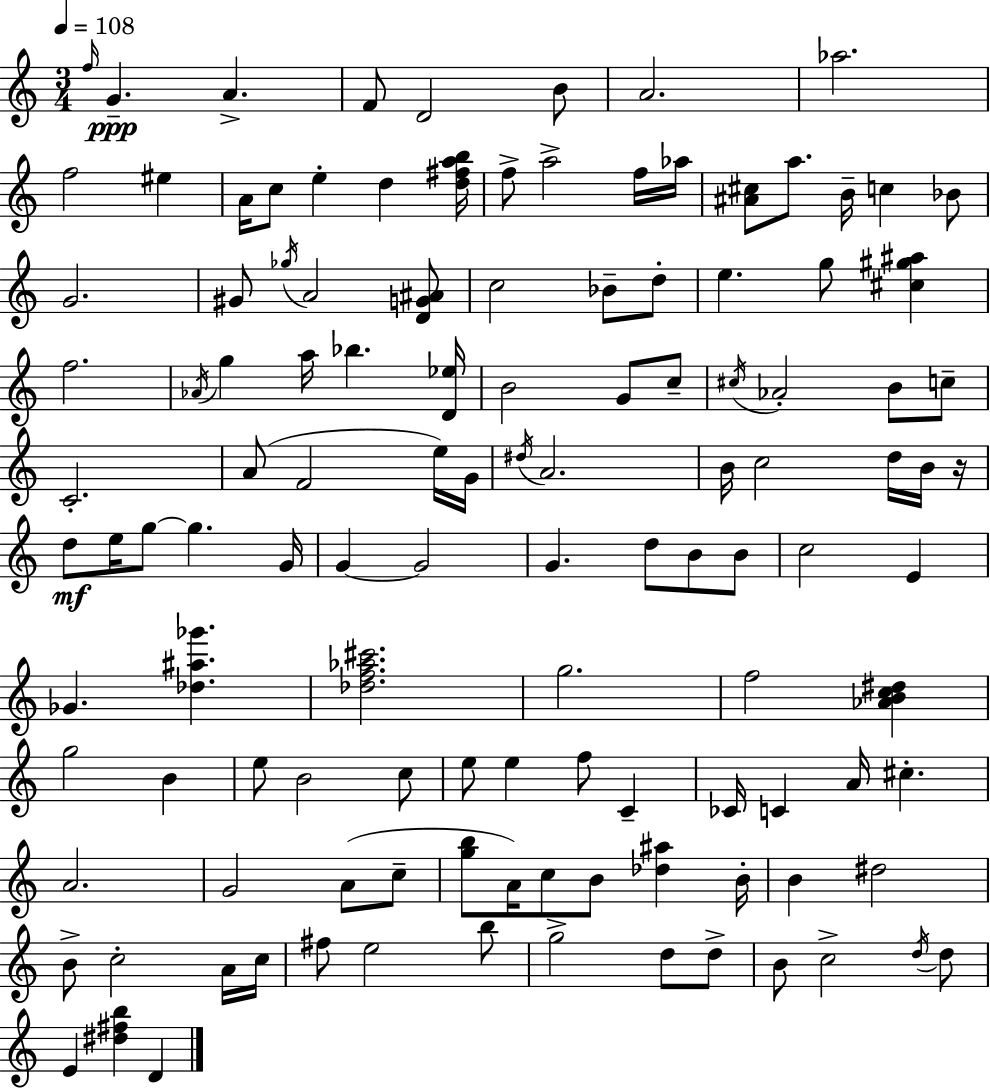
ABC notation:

X:1
T:
M:3/4
L:1/8
Q:1/4=108
K:Am
{f/2} !ppp!!tenuto!G3 !accent!A3 | F D4 B | A6 | _a6 |
f4 ^e2 | A/2 c .e2 d2 [d^fab]/2 | !accent!f !accent!a4 f/2 _a/2 | [^A^c] =a3/2 !tenuto!B/2 =c2 _B |
G6 | ^G {/_g/2} A4 [D=G^A] | c4 !tenuto!_B .d | e3 g [^c^g^a]2 |
f6 | {/_A/2} g2 =a/2 _b3 [D_e]/2 | B4 G !tenuto!c | {/^c/2} ._A4 B !tenuto!=c |
.C6 | (A F4 e/2) G/2 | {/^d/2} A6 | B/2 c4 d/2 B/2 z/2 |
!mf!d e/2 g- g3 G/2 | G2- G4 | G3 d B B | c4 E2 |
_G3 [_d^a_g']3 | [_df_a^c']6 | g6 | f4 [_ABc^d]2 |
g4 B2 | e B4 c | e e2 f !tenuto!C2 | _C/2 =C2 A/2 .^c3 |
A6 | G4 (A !tenuto!c | [gb] A/2) c B [_d^a]2 .B/2 | B2 ^d4 |
!accent!B .c4 A/2 c/2 | ^f e4 b | !accent!g4 d !accent!d | B !accent!c4 {/d/2} d |
E2 [^d^fb]2 =D2 |]